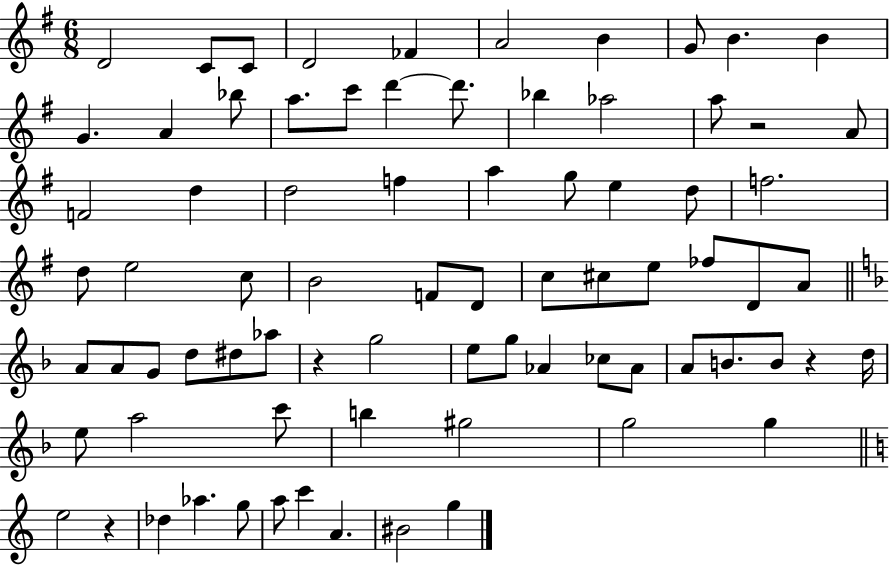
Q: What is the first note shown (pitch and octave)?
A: D4